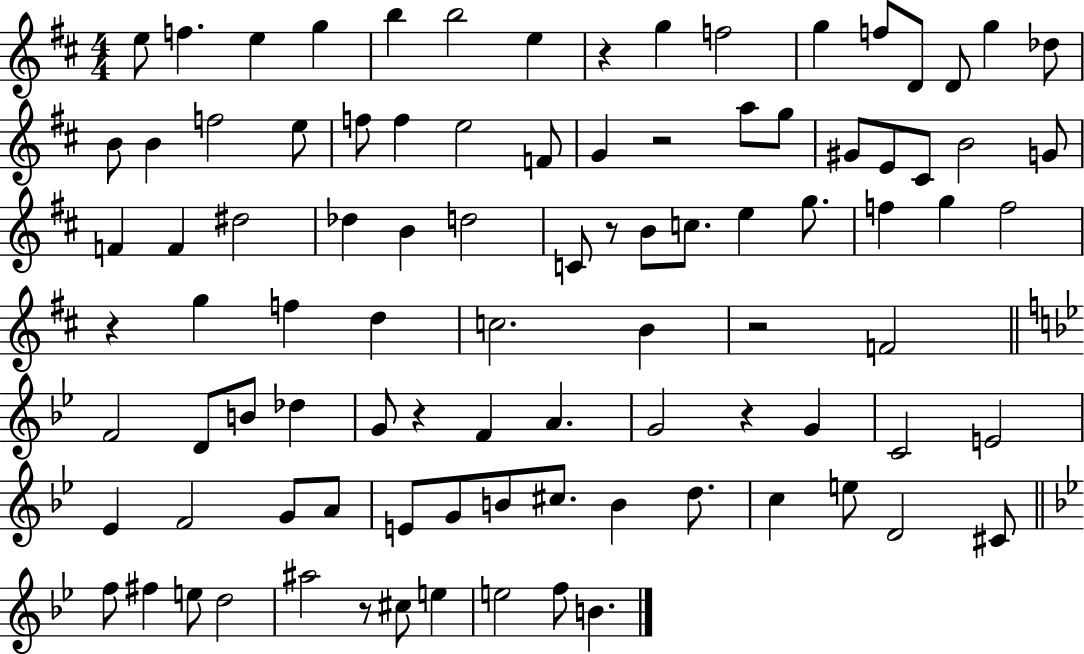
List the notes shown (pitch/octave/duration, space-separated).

E5/e F5/q. E5/q G5/q B5/q B5/h E5/q R/q G5/q F5/h G5/q F5/e D4/e D4/e G5/q Db5/e B4/e B4/q F5/h E5/e F5/e F5/q E5/h F4/e G4/q R/h A5/e G5/e G#4/e E4/e C#4/e B4/h G4/e F4/q F4/q D#5/h Db5/q B4/q D5/h C4/e R/e B4/e C5/e. E5/q G5/e. F5/q G5/q F5/h R/q G5/q F5/q D5/q C5/h. B4/q R/h F4/h F4/h D4/e B4/e Db5/q G4/e R/q F4/q A4/q. G4/h R/q G4/q C4/h E4/h Eb4/q F4/h G4/e A4/e E4/e G4/e B4/e C#5/e. B4/q D5/e. C5/q E5/e D4/h C#4/e F5/e F#5/q E5/e D5/h A#5/h R/e C#5/e E5/q E5/h F5/e B4/q.